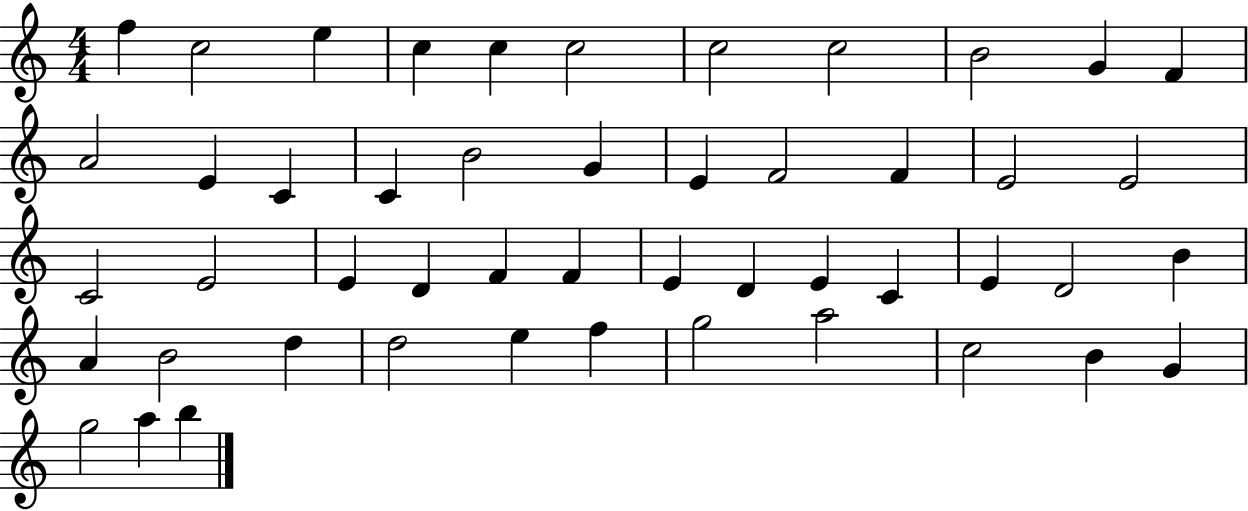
F5/q C5/h E5/q C5/q C5/q C5/h C5/h C5/h B4/h G4/q F4/q A4/h E4/q C4/q C4/q B4/h G4/q E4/q F4/h F4/q E4/h E4/h C4/h E4/h E4/q D4/q F4/q F4/q E4/q D4/q E4/q C4/q E4/q D4/h B4/q A4/q B4/h D5/q D5/h E5/q F5/q G5/h A5/h C5/h B4/q G4/q G5/h A5/q B5/q